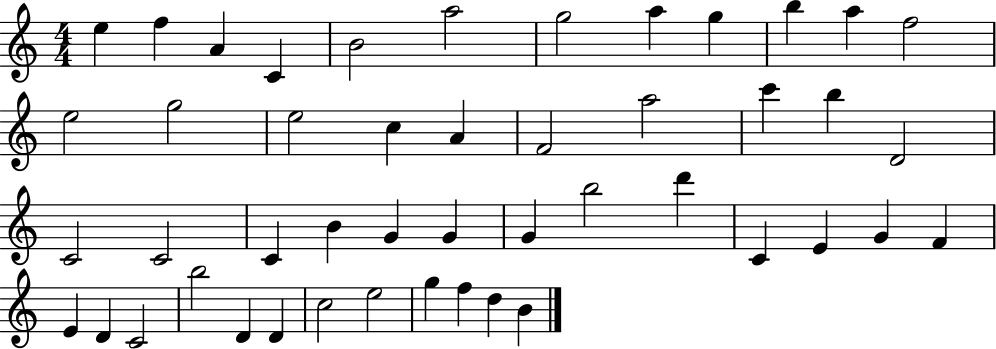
X:1
T:
M:4/4
L:1/8
K:C
e2 f2 A2 C2 | B4 a4 | g4 a2 g2 | b2 a2 f4 |
e4 g4 | e4 c2 A2 | F4 a4 | c'2 b2 D4 |
C4 C4 | C2 B2 G2 G2 | G2 b4 d'2 | C2 E2 G2 F2 |
E2 D2 C4 | b4 D2 D2 | c4 e4 | g2 f2 d2 B2 |]